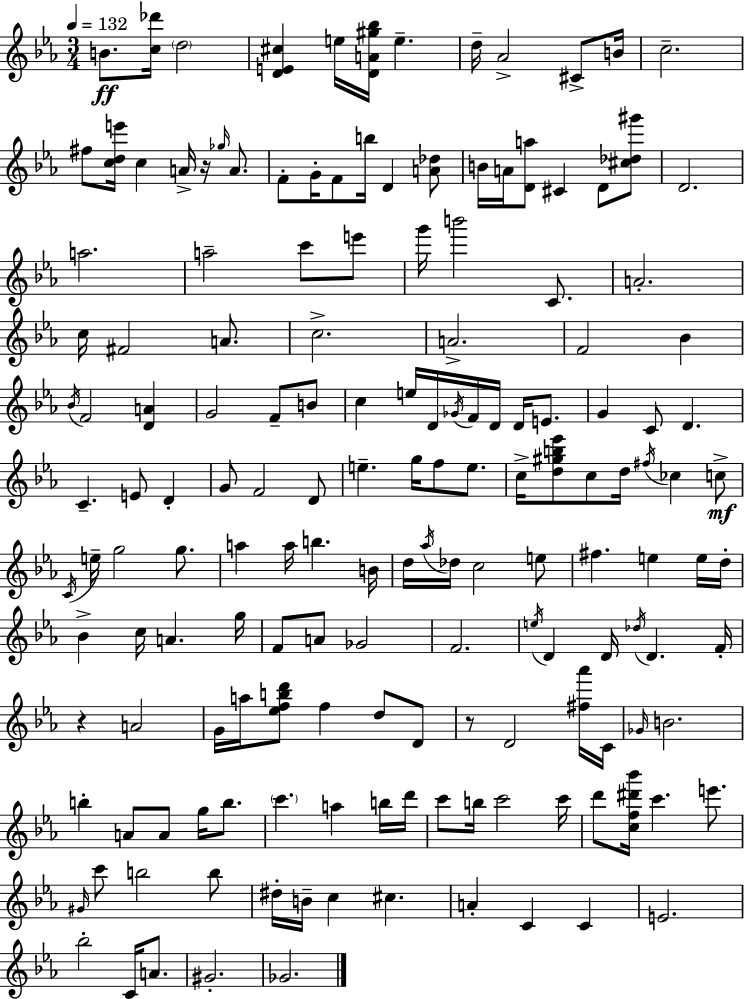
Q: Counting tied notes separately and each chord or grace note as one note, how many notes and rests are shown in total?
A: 160